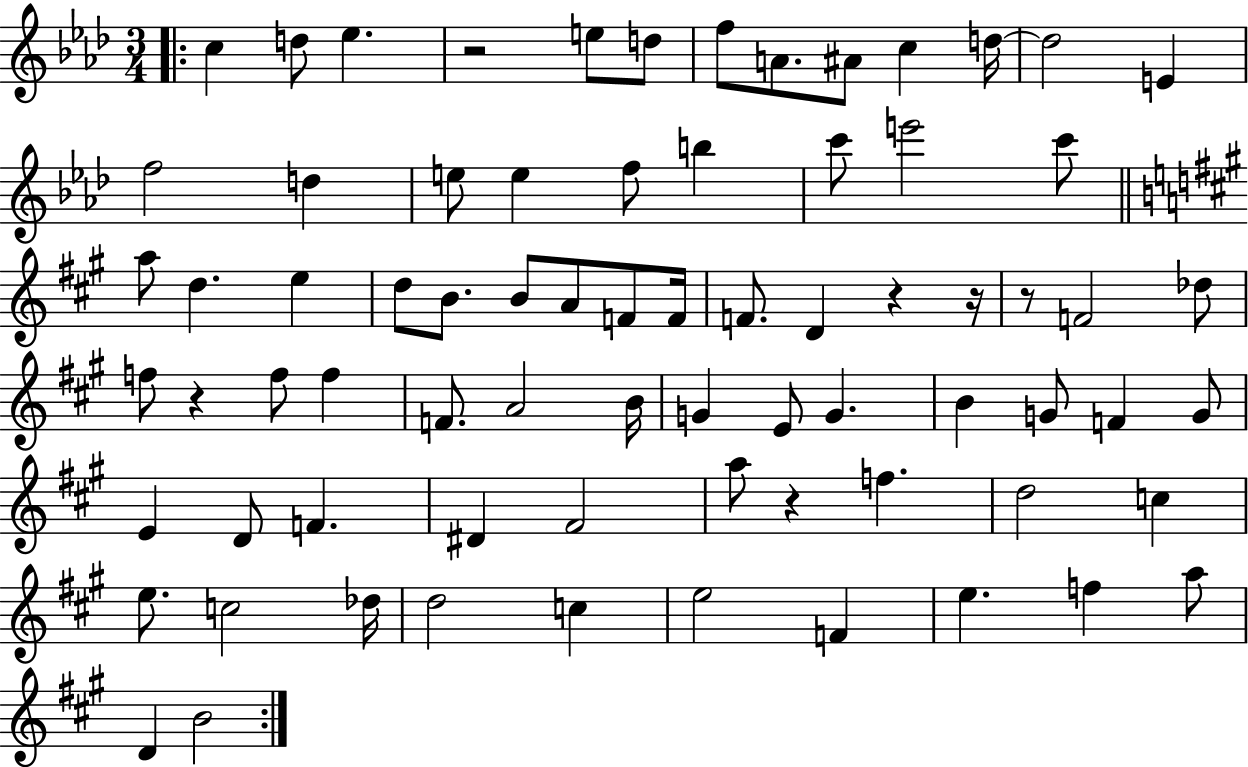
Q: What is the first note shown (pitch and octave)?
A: C5